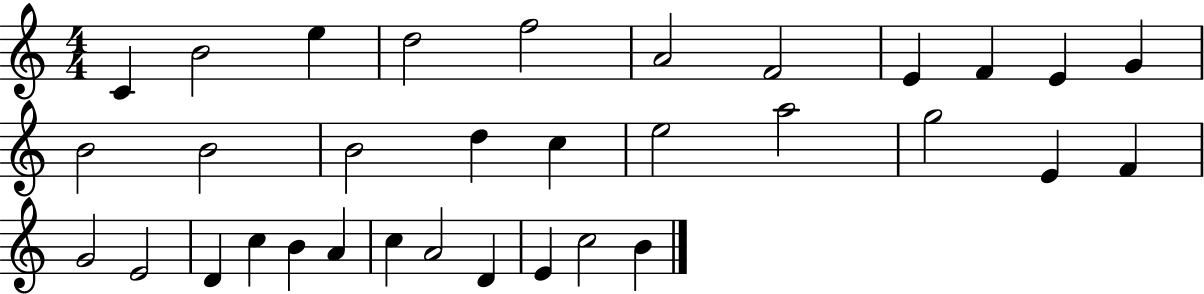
X:1
T:
M:4/4
L:1/8
K:C
C2 B4 e2 | d4 f4 | A4 F4 | E2 F2 E2 G2 |
B4 B4 | B4 d2 c2 | e4 a4 | g4 E2 F2 |
G4 E4 | D2 c2 B2 A2 | c2 A4 D2 | E2 c4 B2 |]